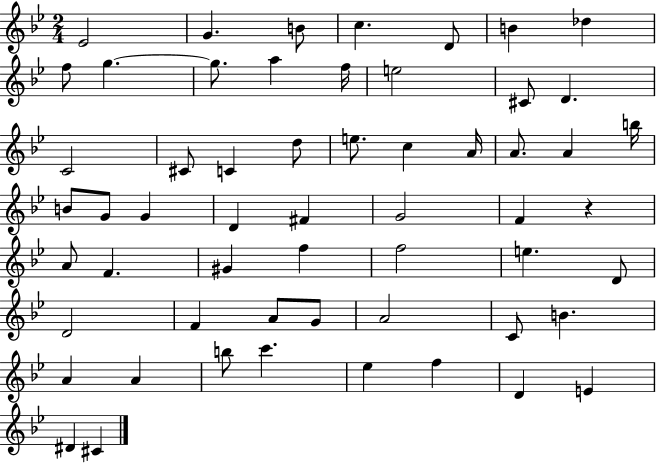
{
  \clef treble
  \numericTimeSignature
  \time 2/4
  \key bes \major
  ees'2 | g'4. b'8 | c''4. d'8 | b'4 des''4 | \break f''8 g''4.~ | g''8. a''4 f''16 | e''2 | cis'8 d'4. | \break c'2 | cis'8 c'4 d''8 | e''8. c''4 a'16 | a'8. a'4 b''16 | \break b'8 g'8 g'4 | d'4 fis'4 | g'2 | f'4 r4 | \break a'8 f'4. | gis'4 f''4 | f''2 | e''4. d'8 | \break d'2 | f'4 a'8 g'8 | a'2 | c'8 b'4. | \break a'4 a'4 | b''8 c'''4. | ees''4 f''4 | d'4 e'4 | \break dis'4 cis'4 | \bar "|."
}